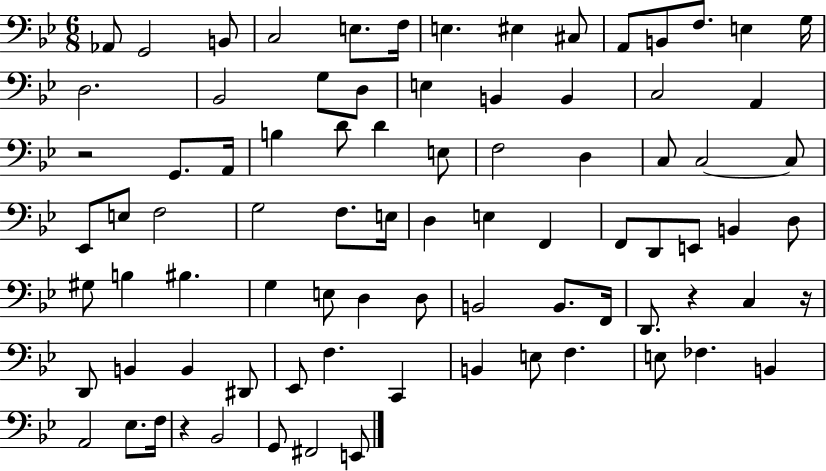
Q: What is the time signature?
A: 6/8